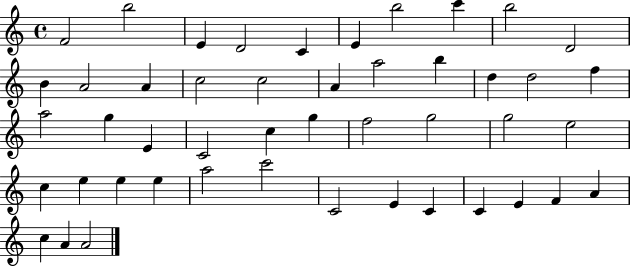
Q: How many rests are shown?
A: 0